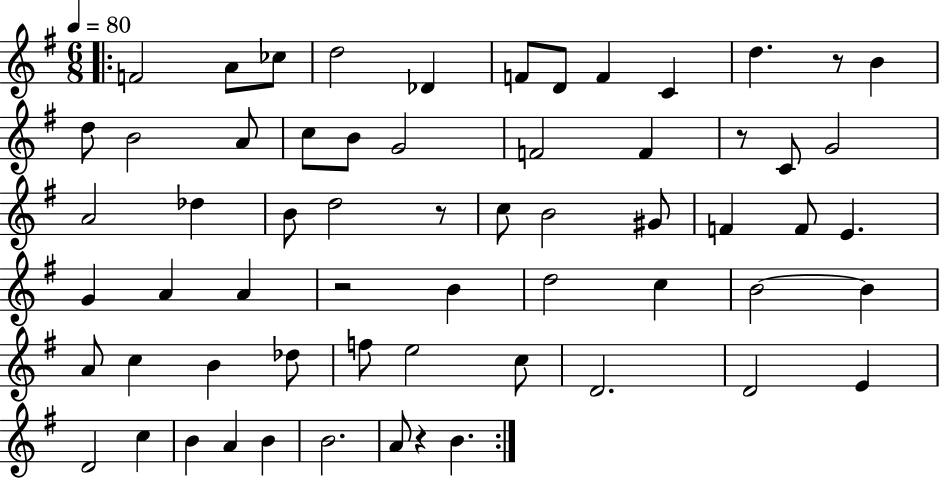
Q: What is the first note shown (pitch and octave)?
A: F4